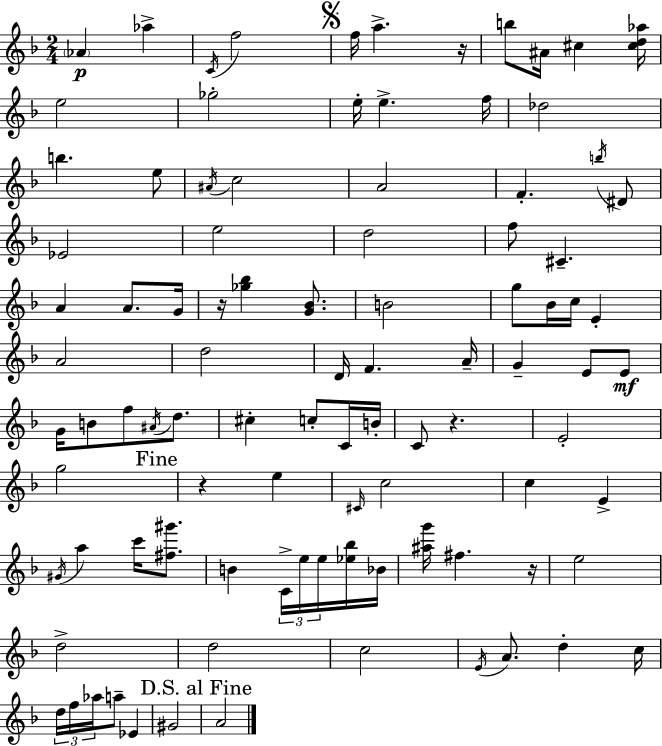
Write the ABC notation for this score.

X:1
T:
M:2/4
L:1/8
K:Dm
!p!_A2 !accent!_a2 | {/C/2} f4 !segno!| f/2 !accent!a3 z/2 | =b ^A/2 ^c2 [^cd_a]/2 |
e4 | ._g4 | .e/2 !accent!e3 f/2 | _d4 |
=b3 e | {/^A/2} c4 | A4 | .F3 {/=b/2} ^D |
_E4 | e4 | d4 | f !tenuto!^C3 |
A2 A3/2 G/2 | z/2 [_gb]2 [=GB]3/2 | =B4 | g B/2 c/2 .E2 |
A4 | d4 | D/2 F3 !tenuto!A/2 | !tenuto!G2 E !mf!E |
G/2 =B f {/^A/2} d3/2 | .^c2 .=c =C/2 .=B/2 | C z3 | .E4 |
g4 "^Fine"| z2 e2 | {^C/2} =c4 | c2 !accent!E2 |
{/^G/2} a2 c'/2 [^f^g']3/2 | =B2 (3!accent!C/2 e/2 e/2 [_e_b]/2 _B/2 | [^ag']/2 ^f3 z/2 | e4 |
!accent!d4 | d4 | c4 | {/E/2} A3/2 .d2 c/2 |
(3d/2 f/2 _a/2 !tenuto!=a _E2 | ^G4 | A4 "^D.S. al Fine"|]